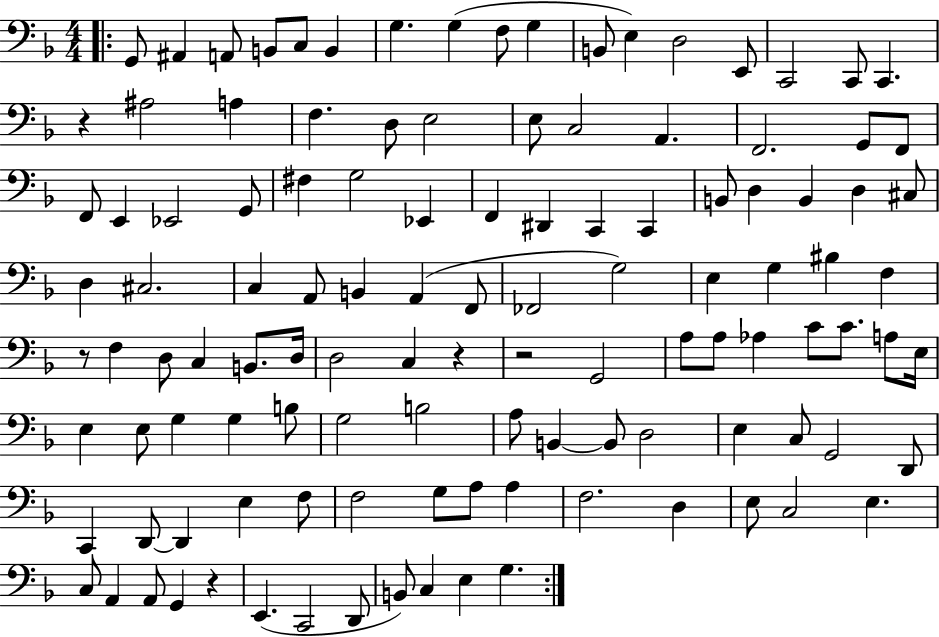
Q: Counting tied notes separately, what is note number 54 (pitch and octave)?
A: E3